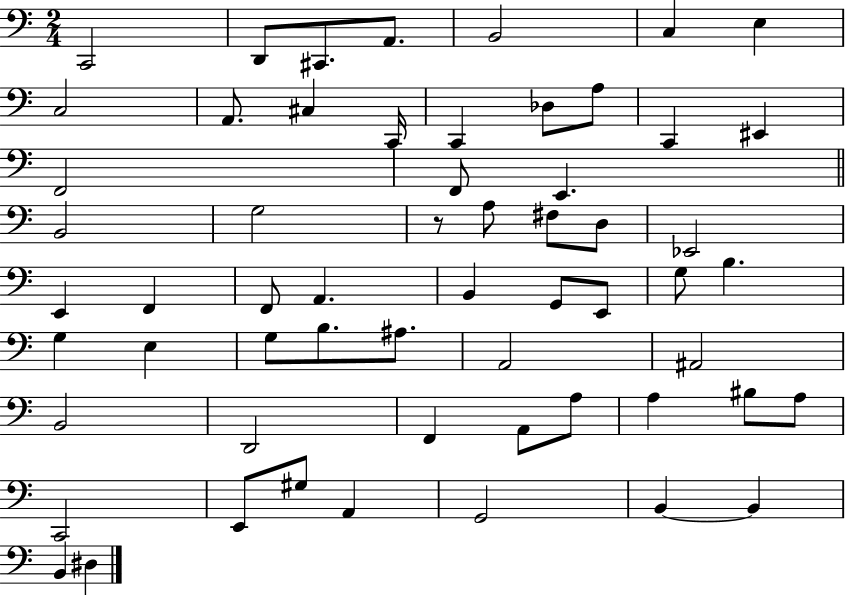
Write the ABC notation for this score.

X:1
T:
M:2/4
L:1/8
K:C clef=bass
C,,4 | D,, ^C,,3/2 A,,3/2 | B,,4 | C,2 E,2 |
C,4 | A,,3/2 ^C,2 =C,,/2 | C,,2 _D, A, | C,,2 ^E,,2 |
F,,4 | F,, E,,3 ||
K:C clef=bass
B,,4 | G,4 | z A, ^F, D, | _E,,4 |
E,,2 F,,2 | F,, A,,3 | B,,2 G,, E,, | G, B,3 |
G,2 E,2 | G, B,3/2 ^A,3/2 | A,,4 | ^A,,4 |
B,,4 | D,,4 | F,,2 A,, A, | A,2 ^B, A, |
C,,4 | E,, ^G, A,,2 | G,,4 | B,,2- B,,2 |
B,,2 ^D,2 |]